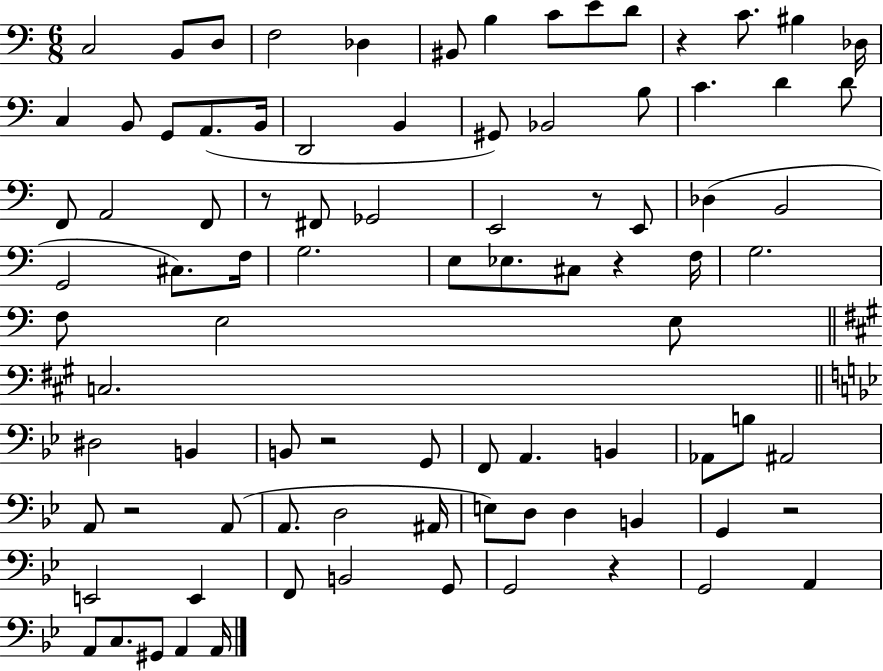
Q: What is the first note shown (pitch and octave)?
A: C3